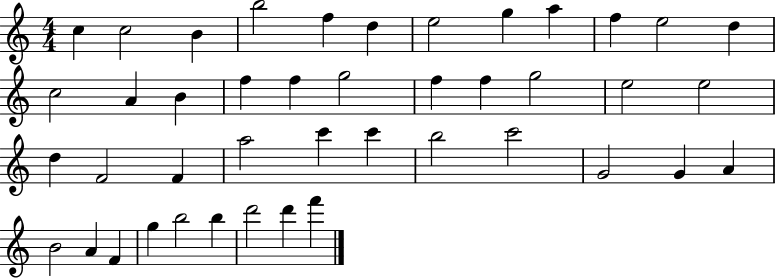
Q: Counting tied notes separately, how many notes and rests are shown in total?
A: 43